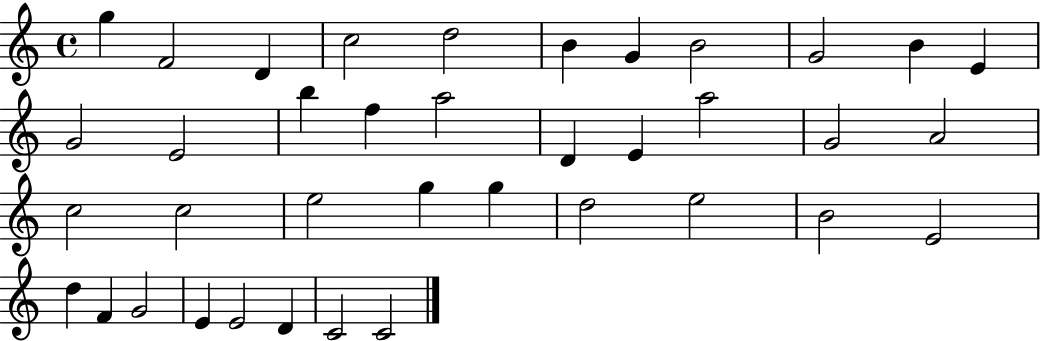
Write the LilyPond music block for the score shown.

{
  \clef treble
  \time 4/4
  \defaultTimeSignature
  \key c \major
  g''4 f'2 d'4 | c''2 d''2 | b'4 g'4 b'2 | g'2 b'4 e'4 | \break g'2 e'2 | b''4 f''4 a''2 | d'4 e'4 a''2 | g'2 a'2 | \break c''2 c''2 | e''2 g''4 g''4 | d''2 e''2 | b'2 e'2 | \break d''4 f'4 g'2 | e'4 e'2 d'4 | c'2 c'2 | \bar "|."
}